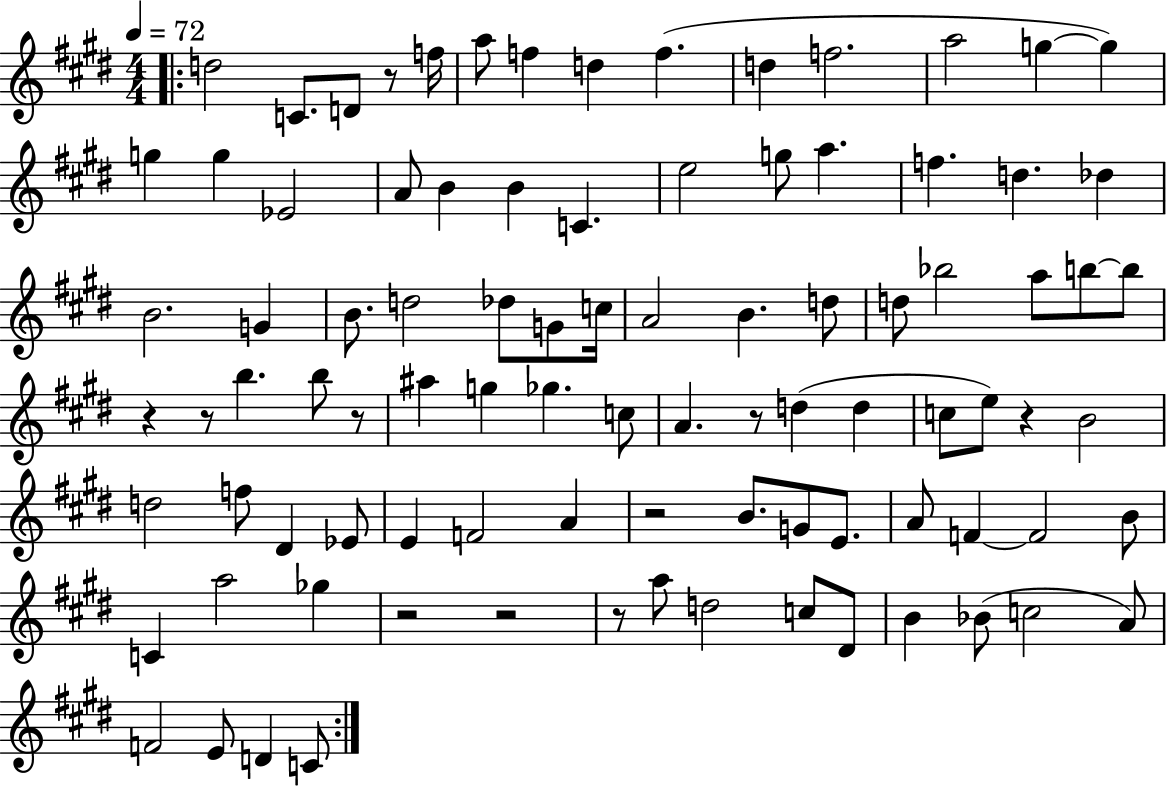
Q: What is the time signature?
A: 4/4